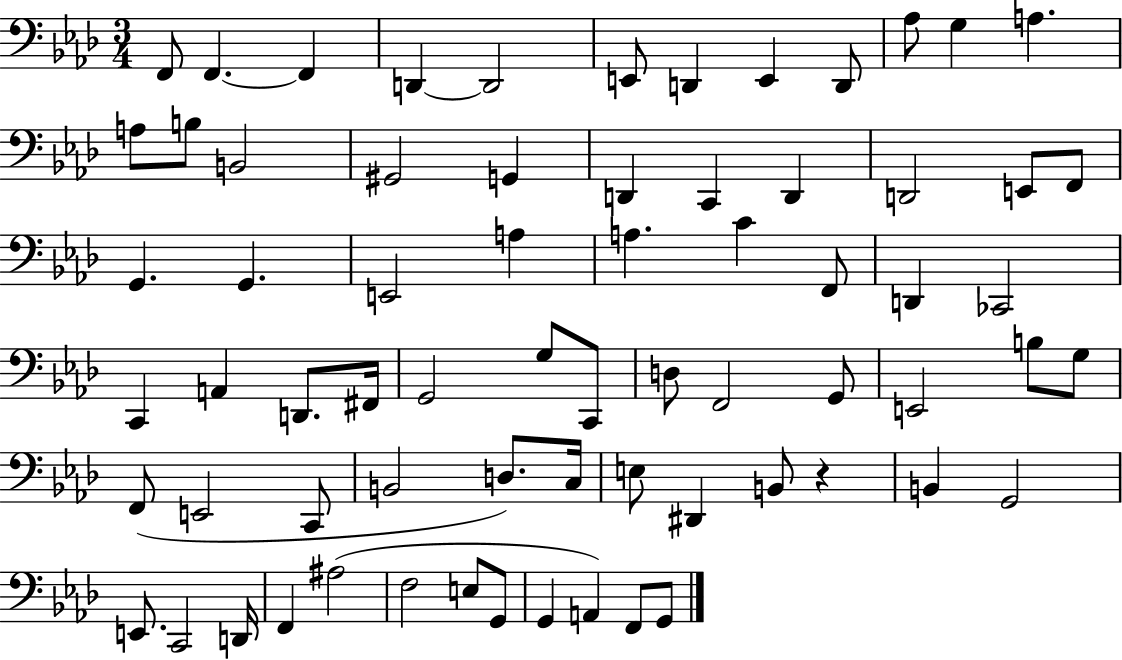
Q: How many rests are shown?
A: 1